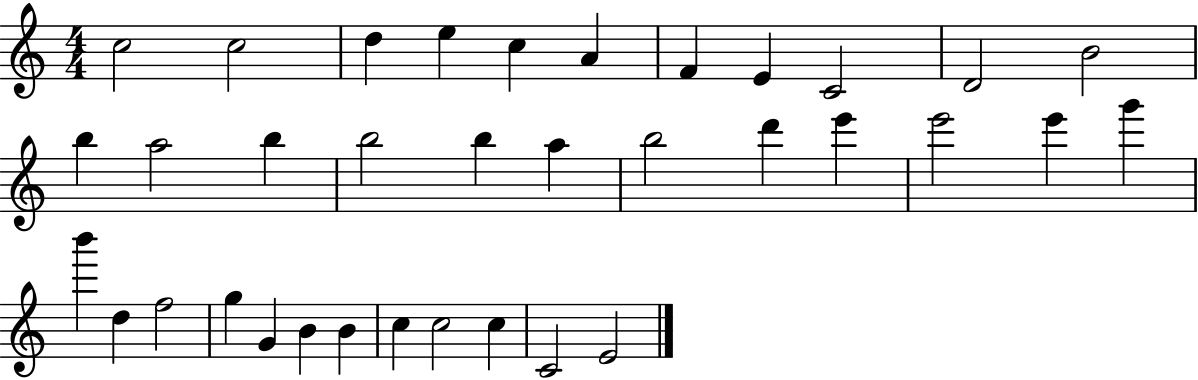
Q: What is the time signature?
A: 4/4